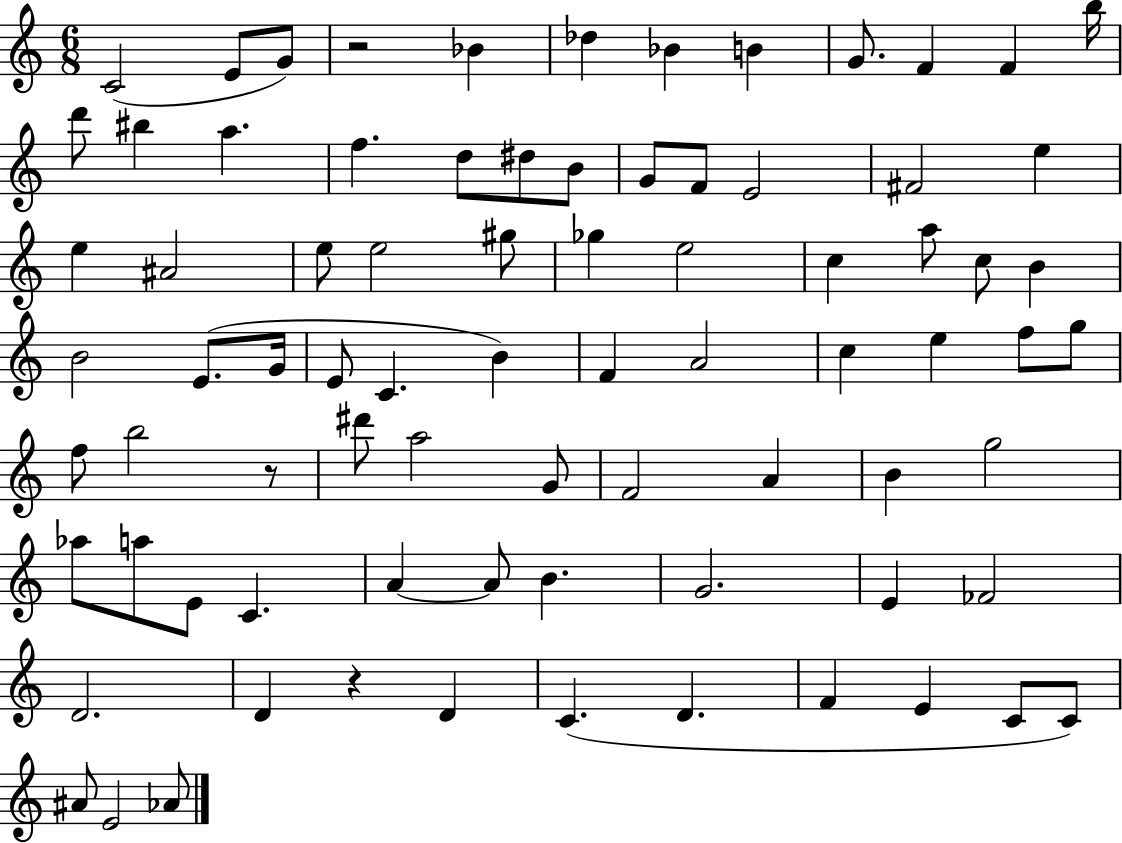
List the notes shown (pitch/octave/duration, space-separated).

C4/h E4/e G4/e R/h Bb4/q Db5/q Bb4/q B4/q G4/e. F4/q F4/q B5/s D6/e B#5/q A5/q. F5/q. D5/e D#5/e B4/e G4/e F4/e E4/h F#4/h E5/q E5/q A#4/h E5/e E5/h G#5/e Gb5/q E5/h C5/q A5/e C5/e B4/q B4/h E4/e. G4/s E4/e C4/q. B4/q F4/q A4/h C5/q E5/q F5/e G5/e F5/e B5/h R/e D#6/e A5/h G4/e F4/h A4/q B4/q G5/h Ab5/e A5/e E4/e C4/q. A4/q A4/e B4/q. G4/h. E4/q Fb4/h D4/h. D4/q R/q D4/q C4/q. D4/q. F4/q E4/q C4/e C4/e A#4/e E4/h Ab4/e